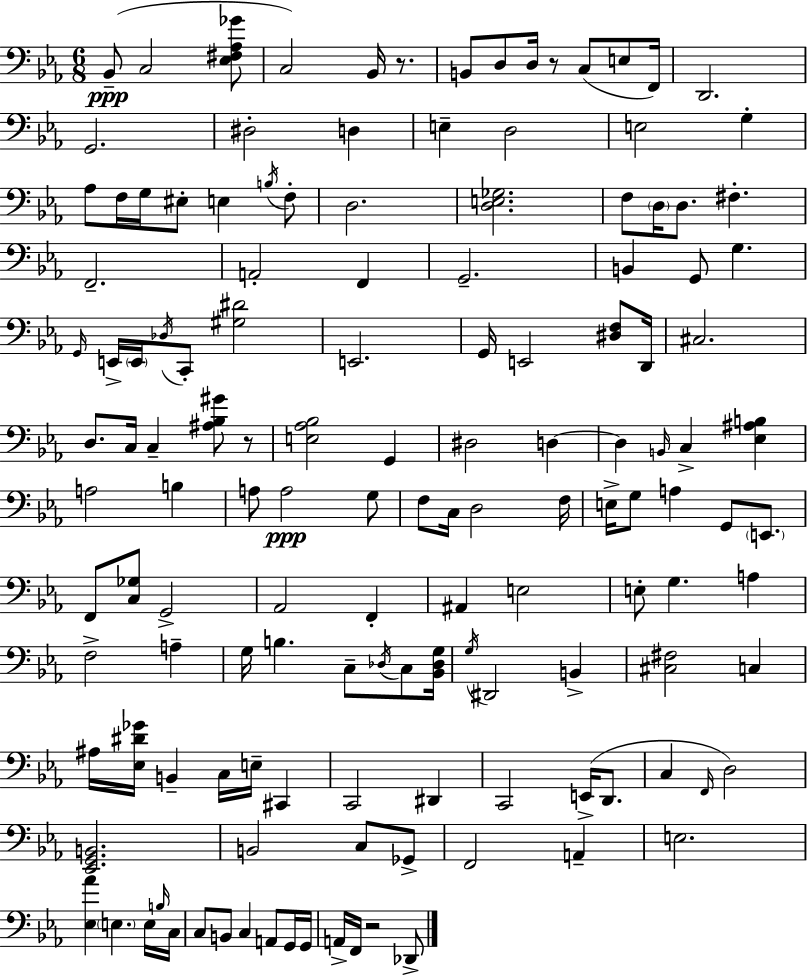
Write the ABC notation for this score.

X:1
T:
M:6/8
L:1/8
K:Cm clef=bass
(!ppp!!tenuto!B,, C,4 [E,^F,A,_G] | C,4) B,,/2 z3/2 | =B,, D, D,/2 z (C, =E, F,,/2) | D,,6 |
G,,6 | .^D,4 =D,2 | !tenuto!=E,2 D,4 | =E,4 .G,2 |
A, F,/2 G,/2 .^E, =E,2 {/=B,/2} .F, | D,6 | [D,=E,_G,]6 | F, D,/2 D,3/2 .^F,3 |
!tenuto!F,,6 | .=A,,4 F,,2 | !tenuto!G,,6 | =B,,2 G,, G,3 |
{G,,/2} !accent!=E,,/2 =E,,/2 {/_D,/2} .C,, [^G,^D]4 | =E,,6 | G,,/2 =E,,4 [^D,F,] =D,,/2 | ^C,6 |
D,3/2 C,/2 !tenuto!C,2 [^A,B,^G] z | [=E,A,B,]4 G,,2 | ^D,4 =D,2- | D,2 {=B,,/2} !accent!C,2 [E,^A,=B,]2 |
=A,4 =B,2 | =A, !ppp!=A,4 G, | F, C,/2 D,4 F,/2 | !accent!=E,/2 G, =A,2 G,, =E,,3/2 |
F,, [C,_G,] !accent!=G,,4 | A,,4 .F,,2 | ^A,,2 =E,4 | .=E, G,3 =A,2 |
!accent!F,4 !tenuto!=A,2 | G,/2 =B,3 !tenuto!C, {/_D,/2} C, [_B,,_D,G,]/2 | {/G,/2} ^D,,4 !accent!=B,,2 | [^C,^F,]4 =C,2 |
^A,/2 [E,^D_G]/2 !tenuto!=B,,2 C,/2 !tenuto!=E,/2 ^C,,2 | C,,4 ^D,,2 | C,,4 (!accent!=E,,/2 D,,3/2 | C,2 {F,,/2} D,4) |
[E,,G,,=B,,]6 | =B,,4 C, !accent!_G,, | F,,4 !tenuto!=A,,2 | =E,6 |
[E,A]2 =E,3 =E,/2 {=B,/2} C,/2 | C, =B,, C,2 =A,, G,,/2 G,,/2 | !accent!=A,,/2 F,,/2 z4 !accent!_D,, |]